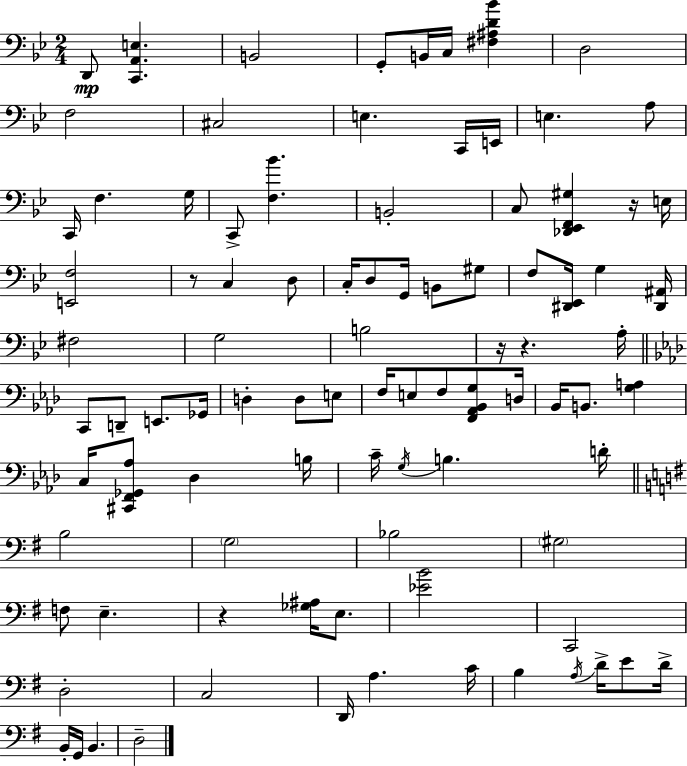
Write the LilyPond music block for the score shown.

{
  \clef bass
  \numericTimeSignature
  \time 2/4
  \key g \minor
  d,8\mp <c, a, e>4. | b,2 | g,8-. b,16 c16 <fis ais d' bes'>4 | d2 | \break f2 | cis2 | e4. c,16 e,16 | e4. a8 | \break c,16 f4. g16 | c,8-> <f bes'>4. | b,2-. | c8 <des, ees, f, gis>4 r16 e16 | \break <e, f>2 | r8 c4 d8 | c16-. d8 g,16 b,8 gis8 | f8 <dis, ees,>16 g4 <dis, ais,>16 | \break fis2 | g2 | b2 | r16 r4. a16-. | \break \bar "||" \break \key aes \major c,8 d,8-- e,8. ges,16 | d4-. d8 e8 | f16 e8 f8 <f, aes, bes, g>8 d16 | bes,16 b,8. <g a>4 | \break c16 <cis, f, ges, aes>8 des4 b16 | c'16-- \acciaccatura { g16 } b4. d'16-. | \bar "||" \break \key g \major b2 | \parenthesize g2 | bes2 | \parenthesize gis2 | \break f8 e4.-- | r4 <ges ais>16 e8. | <ees' b'>2 | c,2 | \break d2-. | c2 | d,16 a4. c'16 | b4 \acciaccatura { a16 } d'16-> e'8 d'16-> | \break b,16-. g,16 b,4. | d2-- | \bar "|."
}